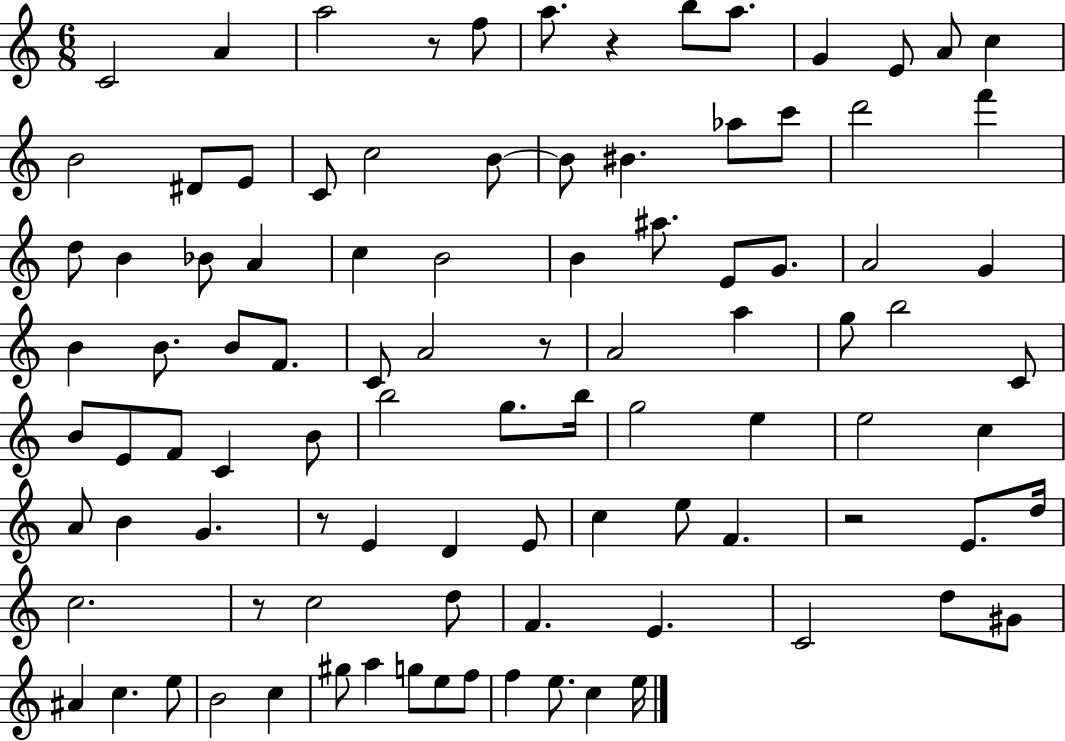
X:1
T:
M:6/8
L:1/8
K:C
C4 A2 | a4 z f | a3/2 z2 b a3/2 | G2 E A c2 |
B4 ^D E | C c4 B- | B ^B3 _a c' | d'4 f'2 |
d B2 _B A2 | c2 B4 | B2 ^a3/2 E G3/2 | A4 G2 |
B2 B3/2 B F3/2 | C A4 z | A4 a2 | g b4 C |
B E F C2 B | b4 g3/2 b/2 | g4 e2 | e4 c2 |
A B2 G3 | z E2 D2 E | c2 e F3 | z4 E3/2 d/2 |
c6 | z c4 d | F3 E3 | C4 d ^G |
^A2 c3 e | B4 c2 | ^g a2 =g e f | f2 e3/2 c2 e/2 |]